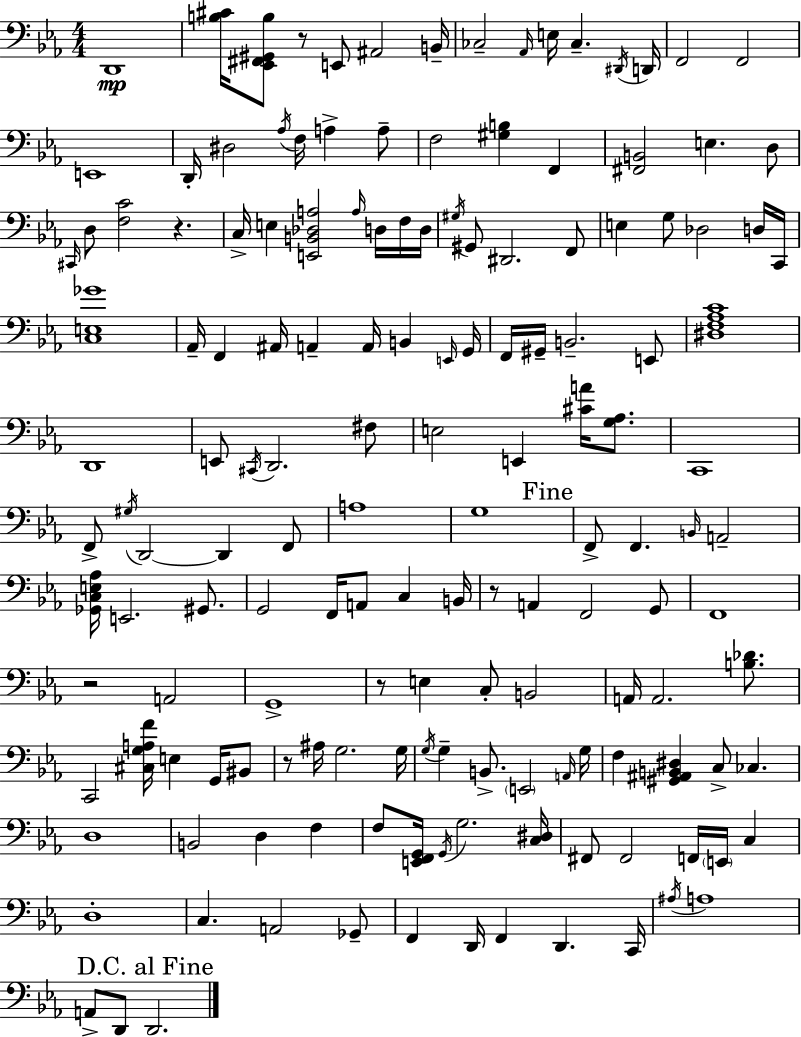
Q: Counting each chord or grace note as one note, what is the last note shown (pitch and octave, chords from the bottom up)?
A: D2